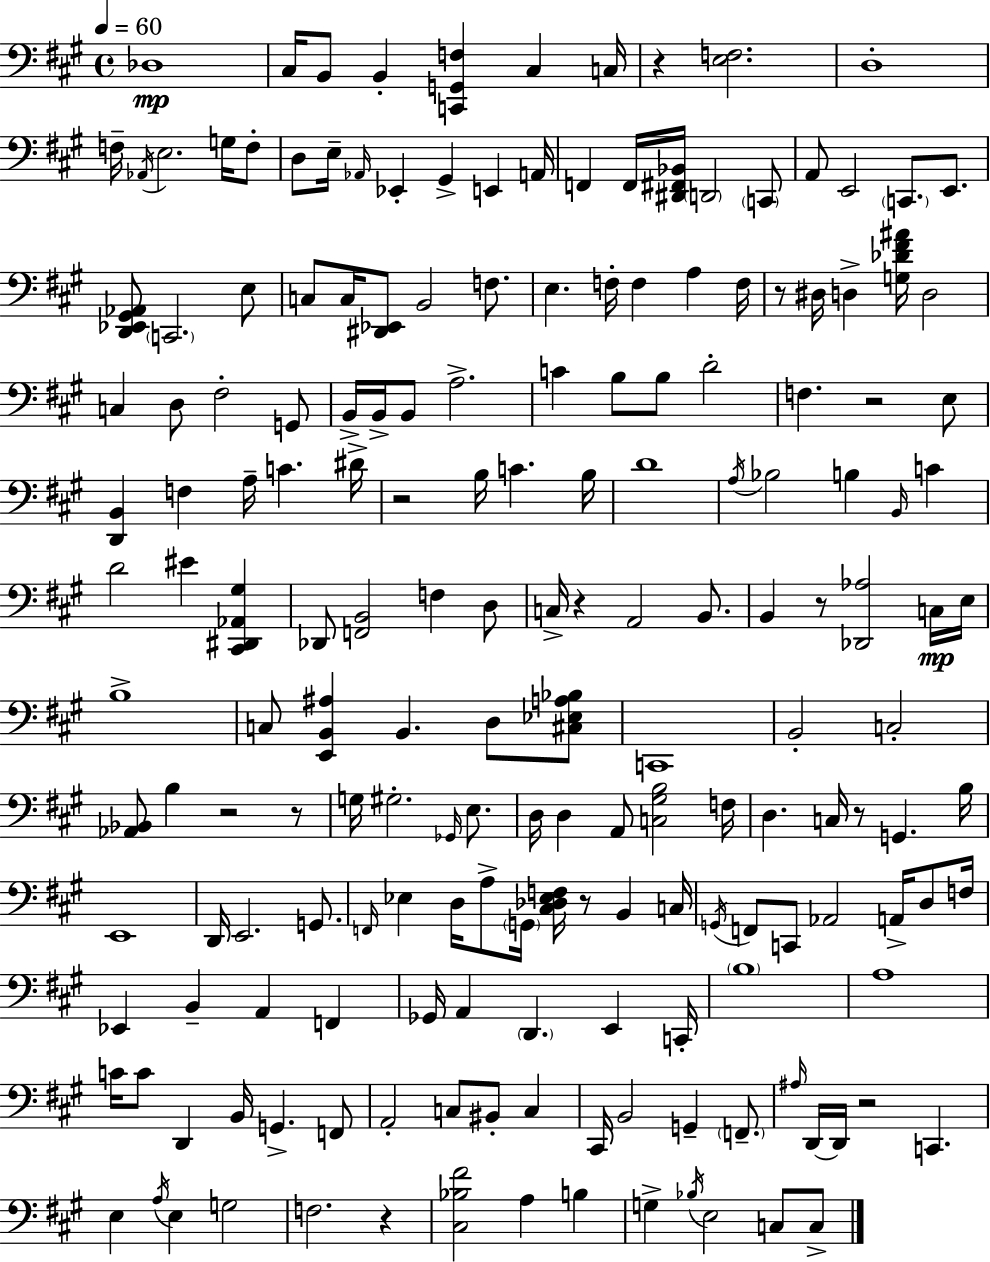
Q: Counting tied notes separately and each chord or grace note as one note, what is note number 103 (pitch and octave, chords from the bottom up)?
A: Gb2